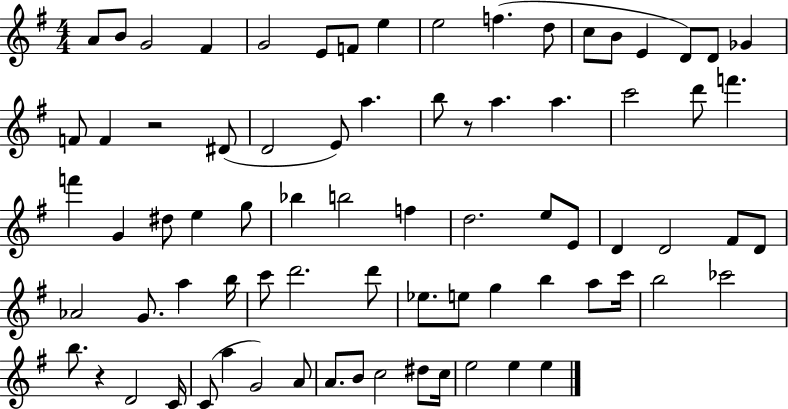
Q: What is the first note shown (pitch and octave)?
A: A4